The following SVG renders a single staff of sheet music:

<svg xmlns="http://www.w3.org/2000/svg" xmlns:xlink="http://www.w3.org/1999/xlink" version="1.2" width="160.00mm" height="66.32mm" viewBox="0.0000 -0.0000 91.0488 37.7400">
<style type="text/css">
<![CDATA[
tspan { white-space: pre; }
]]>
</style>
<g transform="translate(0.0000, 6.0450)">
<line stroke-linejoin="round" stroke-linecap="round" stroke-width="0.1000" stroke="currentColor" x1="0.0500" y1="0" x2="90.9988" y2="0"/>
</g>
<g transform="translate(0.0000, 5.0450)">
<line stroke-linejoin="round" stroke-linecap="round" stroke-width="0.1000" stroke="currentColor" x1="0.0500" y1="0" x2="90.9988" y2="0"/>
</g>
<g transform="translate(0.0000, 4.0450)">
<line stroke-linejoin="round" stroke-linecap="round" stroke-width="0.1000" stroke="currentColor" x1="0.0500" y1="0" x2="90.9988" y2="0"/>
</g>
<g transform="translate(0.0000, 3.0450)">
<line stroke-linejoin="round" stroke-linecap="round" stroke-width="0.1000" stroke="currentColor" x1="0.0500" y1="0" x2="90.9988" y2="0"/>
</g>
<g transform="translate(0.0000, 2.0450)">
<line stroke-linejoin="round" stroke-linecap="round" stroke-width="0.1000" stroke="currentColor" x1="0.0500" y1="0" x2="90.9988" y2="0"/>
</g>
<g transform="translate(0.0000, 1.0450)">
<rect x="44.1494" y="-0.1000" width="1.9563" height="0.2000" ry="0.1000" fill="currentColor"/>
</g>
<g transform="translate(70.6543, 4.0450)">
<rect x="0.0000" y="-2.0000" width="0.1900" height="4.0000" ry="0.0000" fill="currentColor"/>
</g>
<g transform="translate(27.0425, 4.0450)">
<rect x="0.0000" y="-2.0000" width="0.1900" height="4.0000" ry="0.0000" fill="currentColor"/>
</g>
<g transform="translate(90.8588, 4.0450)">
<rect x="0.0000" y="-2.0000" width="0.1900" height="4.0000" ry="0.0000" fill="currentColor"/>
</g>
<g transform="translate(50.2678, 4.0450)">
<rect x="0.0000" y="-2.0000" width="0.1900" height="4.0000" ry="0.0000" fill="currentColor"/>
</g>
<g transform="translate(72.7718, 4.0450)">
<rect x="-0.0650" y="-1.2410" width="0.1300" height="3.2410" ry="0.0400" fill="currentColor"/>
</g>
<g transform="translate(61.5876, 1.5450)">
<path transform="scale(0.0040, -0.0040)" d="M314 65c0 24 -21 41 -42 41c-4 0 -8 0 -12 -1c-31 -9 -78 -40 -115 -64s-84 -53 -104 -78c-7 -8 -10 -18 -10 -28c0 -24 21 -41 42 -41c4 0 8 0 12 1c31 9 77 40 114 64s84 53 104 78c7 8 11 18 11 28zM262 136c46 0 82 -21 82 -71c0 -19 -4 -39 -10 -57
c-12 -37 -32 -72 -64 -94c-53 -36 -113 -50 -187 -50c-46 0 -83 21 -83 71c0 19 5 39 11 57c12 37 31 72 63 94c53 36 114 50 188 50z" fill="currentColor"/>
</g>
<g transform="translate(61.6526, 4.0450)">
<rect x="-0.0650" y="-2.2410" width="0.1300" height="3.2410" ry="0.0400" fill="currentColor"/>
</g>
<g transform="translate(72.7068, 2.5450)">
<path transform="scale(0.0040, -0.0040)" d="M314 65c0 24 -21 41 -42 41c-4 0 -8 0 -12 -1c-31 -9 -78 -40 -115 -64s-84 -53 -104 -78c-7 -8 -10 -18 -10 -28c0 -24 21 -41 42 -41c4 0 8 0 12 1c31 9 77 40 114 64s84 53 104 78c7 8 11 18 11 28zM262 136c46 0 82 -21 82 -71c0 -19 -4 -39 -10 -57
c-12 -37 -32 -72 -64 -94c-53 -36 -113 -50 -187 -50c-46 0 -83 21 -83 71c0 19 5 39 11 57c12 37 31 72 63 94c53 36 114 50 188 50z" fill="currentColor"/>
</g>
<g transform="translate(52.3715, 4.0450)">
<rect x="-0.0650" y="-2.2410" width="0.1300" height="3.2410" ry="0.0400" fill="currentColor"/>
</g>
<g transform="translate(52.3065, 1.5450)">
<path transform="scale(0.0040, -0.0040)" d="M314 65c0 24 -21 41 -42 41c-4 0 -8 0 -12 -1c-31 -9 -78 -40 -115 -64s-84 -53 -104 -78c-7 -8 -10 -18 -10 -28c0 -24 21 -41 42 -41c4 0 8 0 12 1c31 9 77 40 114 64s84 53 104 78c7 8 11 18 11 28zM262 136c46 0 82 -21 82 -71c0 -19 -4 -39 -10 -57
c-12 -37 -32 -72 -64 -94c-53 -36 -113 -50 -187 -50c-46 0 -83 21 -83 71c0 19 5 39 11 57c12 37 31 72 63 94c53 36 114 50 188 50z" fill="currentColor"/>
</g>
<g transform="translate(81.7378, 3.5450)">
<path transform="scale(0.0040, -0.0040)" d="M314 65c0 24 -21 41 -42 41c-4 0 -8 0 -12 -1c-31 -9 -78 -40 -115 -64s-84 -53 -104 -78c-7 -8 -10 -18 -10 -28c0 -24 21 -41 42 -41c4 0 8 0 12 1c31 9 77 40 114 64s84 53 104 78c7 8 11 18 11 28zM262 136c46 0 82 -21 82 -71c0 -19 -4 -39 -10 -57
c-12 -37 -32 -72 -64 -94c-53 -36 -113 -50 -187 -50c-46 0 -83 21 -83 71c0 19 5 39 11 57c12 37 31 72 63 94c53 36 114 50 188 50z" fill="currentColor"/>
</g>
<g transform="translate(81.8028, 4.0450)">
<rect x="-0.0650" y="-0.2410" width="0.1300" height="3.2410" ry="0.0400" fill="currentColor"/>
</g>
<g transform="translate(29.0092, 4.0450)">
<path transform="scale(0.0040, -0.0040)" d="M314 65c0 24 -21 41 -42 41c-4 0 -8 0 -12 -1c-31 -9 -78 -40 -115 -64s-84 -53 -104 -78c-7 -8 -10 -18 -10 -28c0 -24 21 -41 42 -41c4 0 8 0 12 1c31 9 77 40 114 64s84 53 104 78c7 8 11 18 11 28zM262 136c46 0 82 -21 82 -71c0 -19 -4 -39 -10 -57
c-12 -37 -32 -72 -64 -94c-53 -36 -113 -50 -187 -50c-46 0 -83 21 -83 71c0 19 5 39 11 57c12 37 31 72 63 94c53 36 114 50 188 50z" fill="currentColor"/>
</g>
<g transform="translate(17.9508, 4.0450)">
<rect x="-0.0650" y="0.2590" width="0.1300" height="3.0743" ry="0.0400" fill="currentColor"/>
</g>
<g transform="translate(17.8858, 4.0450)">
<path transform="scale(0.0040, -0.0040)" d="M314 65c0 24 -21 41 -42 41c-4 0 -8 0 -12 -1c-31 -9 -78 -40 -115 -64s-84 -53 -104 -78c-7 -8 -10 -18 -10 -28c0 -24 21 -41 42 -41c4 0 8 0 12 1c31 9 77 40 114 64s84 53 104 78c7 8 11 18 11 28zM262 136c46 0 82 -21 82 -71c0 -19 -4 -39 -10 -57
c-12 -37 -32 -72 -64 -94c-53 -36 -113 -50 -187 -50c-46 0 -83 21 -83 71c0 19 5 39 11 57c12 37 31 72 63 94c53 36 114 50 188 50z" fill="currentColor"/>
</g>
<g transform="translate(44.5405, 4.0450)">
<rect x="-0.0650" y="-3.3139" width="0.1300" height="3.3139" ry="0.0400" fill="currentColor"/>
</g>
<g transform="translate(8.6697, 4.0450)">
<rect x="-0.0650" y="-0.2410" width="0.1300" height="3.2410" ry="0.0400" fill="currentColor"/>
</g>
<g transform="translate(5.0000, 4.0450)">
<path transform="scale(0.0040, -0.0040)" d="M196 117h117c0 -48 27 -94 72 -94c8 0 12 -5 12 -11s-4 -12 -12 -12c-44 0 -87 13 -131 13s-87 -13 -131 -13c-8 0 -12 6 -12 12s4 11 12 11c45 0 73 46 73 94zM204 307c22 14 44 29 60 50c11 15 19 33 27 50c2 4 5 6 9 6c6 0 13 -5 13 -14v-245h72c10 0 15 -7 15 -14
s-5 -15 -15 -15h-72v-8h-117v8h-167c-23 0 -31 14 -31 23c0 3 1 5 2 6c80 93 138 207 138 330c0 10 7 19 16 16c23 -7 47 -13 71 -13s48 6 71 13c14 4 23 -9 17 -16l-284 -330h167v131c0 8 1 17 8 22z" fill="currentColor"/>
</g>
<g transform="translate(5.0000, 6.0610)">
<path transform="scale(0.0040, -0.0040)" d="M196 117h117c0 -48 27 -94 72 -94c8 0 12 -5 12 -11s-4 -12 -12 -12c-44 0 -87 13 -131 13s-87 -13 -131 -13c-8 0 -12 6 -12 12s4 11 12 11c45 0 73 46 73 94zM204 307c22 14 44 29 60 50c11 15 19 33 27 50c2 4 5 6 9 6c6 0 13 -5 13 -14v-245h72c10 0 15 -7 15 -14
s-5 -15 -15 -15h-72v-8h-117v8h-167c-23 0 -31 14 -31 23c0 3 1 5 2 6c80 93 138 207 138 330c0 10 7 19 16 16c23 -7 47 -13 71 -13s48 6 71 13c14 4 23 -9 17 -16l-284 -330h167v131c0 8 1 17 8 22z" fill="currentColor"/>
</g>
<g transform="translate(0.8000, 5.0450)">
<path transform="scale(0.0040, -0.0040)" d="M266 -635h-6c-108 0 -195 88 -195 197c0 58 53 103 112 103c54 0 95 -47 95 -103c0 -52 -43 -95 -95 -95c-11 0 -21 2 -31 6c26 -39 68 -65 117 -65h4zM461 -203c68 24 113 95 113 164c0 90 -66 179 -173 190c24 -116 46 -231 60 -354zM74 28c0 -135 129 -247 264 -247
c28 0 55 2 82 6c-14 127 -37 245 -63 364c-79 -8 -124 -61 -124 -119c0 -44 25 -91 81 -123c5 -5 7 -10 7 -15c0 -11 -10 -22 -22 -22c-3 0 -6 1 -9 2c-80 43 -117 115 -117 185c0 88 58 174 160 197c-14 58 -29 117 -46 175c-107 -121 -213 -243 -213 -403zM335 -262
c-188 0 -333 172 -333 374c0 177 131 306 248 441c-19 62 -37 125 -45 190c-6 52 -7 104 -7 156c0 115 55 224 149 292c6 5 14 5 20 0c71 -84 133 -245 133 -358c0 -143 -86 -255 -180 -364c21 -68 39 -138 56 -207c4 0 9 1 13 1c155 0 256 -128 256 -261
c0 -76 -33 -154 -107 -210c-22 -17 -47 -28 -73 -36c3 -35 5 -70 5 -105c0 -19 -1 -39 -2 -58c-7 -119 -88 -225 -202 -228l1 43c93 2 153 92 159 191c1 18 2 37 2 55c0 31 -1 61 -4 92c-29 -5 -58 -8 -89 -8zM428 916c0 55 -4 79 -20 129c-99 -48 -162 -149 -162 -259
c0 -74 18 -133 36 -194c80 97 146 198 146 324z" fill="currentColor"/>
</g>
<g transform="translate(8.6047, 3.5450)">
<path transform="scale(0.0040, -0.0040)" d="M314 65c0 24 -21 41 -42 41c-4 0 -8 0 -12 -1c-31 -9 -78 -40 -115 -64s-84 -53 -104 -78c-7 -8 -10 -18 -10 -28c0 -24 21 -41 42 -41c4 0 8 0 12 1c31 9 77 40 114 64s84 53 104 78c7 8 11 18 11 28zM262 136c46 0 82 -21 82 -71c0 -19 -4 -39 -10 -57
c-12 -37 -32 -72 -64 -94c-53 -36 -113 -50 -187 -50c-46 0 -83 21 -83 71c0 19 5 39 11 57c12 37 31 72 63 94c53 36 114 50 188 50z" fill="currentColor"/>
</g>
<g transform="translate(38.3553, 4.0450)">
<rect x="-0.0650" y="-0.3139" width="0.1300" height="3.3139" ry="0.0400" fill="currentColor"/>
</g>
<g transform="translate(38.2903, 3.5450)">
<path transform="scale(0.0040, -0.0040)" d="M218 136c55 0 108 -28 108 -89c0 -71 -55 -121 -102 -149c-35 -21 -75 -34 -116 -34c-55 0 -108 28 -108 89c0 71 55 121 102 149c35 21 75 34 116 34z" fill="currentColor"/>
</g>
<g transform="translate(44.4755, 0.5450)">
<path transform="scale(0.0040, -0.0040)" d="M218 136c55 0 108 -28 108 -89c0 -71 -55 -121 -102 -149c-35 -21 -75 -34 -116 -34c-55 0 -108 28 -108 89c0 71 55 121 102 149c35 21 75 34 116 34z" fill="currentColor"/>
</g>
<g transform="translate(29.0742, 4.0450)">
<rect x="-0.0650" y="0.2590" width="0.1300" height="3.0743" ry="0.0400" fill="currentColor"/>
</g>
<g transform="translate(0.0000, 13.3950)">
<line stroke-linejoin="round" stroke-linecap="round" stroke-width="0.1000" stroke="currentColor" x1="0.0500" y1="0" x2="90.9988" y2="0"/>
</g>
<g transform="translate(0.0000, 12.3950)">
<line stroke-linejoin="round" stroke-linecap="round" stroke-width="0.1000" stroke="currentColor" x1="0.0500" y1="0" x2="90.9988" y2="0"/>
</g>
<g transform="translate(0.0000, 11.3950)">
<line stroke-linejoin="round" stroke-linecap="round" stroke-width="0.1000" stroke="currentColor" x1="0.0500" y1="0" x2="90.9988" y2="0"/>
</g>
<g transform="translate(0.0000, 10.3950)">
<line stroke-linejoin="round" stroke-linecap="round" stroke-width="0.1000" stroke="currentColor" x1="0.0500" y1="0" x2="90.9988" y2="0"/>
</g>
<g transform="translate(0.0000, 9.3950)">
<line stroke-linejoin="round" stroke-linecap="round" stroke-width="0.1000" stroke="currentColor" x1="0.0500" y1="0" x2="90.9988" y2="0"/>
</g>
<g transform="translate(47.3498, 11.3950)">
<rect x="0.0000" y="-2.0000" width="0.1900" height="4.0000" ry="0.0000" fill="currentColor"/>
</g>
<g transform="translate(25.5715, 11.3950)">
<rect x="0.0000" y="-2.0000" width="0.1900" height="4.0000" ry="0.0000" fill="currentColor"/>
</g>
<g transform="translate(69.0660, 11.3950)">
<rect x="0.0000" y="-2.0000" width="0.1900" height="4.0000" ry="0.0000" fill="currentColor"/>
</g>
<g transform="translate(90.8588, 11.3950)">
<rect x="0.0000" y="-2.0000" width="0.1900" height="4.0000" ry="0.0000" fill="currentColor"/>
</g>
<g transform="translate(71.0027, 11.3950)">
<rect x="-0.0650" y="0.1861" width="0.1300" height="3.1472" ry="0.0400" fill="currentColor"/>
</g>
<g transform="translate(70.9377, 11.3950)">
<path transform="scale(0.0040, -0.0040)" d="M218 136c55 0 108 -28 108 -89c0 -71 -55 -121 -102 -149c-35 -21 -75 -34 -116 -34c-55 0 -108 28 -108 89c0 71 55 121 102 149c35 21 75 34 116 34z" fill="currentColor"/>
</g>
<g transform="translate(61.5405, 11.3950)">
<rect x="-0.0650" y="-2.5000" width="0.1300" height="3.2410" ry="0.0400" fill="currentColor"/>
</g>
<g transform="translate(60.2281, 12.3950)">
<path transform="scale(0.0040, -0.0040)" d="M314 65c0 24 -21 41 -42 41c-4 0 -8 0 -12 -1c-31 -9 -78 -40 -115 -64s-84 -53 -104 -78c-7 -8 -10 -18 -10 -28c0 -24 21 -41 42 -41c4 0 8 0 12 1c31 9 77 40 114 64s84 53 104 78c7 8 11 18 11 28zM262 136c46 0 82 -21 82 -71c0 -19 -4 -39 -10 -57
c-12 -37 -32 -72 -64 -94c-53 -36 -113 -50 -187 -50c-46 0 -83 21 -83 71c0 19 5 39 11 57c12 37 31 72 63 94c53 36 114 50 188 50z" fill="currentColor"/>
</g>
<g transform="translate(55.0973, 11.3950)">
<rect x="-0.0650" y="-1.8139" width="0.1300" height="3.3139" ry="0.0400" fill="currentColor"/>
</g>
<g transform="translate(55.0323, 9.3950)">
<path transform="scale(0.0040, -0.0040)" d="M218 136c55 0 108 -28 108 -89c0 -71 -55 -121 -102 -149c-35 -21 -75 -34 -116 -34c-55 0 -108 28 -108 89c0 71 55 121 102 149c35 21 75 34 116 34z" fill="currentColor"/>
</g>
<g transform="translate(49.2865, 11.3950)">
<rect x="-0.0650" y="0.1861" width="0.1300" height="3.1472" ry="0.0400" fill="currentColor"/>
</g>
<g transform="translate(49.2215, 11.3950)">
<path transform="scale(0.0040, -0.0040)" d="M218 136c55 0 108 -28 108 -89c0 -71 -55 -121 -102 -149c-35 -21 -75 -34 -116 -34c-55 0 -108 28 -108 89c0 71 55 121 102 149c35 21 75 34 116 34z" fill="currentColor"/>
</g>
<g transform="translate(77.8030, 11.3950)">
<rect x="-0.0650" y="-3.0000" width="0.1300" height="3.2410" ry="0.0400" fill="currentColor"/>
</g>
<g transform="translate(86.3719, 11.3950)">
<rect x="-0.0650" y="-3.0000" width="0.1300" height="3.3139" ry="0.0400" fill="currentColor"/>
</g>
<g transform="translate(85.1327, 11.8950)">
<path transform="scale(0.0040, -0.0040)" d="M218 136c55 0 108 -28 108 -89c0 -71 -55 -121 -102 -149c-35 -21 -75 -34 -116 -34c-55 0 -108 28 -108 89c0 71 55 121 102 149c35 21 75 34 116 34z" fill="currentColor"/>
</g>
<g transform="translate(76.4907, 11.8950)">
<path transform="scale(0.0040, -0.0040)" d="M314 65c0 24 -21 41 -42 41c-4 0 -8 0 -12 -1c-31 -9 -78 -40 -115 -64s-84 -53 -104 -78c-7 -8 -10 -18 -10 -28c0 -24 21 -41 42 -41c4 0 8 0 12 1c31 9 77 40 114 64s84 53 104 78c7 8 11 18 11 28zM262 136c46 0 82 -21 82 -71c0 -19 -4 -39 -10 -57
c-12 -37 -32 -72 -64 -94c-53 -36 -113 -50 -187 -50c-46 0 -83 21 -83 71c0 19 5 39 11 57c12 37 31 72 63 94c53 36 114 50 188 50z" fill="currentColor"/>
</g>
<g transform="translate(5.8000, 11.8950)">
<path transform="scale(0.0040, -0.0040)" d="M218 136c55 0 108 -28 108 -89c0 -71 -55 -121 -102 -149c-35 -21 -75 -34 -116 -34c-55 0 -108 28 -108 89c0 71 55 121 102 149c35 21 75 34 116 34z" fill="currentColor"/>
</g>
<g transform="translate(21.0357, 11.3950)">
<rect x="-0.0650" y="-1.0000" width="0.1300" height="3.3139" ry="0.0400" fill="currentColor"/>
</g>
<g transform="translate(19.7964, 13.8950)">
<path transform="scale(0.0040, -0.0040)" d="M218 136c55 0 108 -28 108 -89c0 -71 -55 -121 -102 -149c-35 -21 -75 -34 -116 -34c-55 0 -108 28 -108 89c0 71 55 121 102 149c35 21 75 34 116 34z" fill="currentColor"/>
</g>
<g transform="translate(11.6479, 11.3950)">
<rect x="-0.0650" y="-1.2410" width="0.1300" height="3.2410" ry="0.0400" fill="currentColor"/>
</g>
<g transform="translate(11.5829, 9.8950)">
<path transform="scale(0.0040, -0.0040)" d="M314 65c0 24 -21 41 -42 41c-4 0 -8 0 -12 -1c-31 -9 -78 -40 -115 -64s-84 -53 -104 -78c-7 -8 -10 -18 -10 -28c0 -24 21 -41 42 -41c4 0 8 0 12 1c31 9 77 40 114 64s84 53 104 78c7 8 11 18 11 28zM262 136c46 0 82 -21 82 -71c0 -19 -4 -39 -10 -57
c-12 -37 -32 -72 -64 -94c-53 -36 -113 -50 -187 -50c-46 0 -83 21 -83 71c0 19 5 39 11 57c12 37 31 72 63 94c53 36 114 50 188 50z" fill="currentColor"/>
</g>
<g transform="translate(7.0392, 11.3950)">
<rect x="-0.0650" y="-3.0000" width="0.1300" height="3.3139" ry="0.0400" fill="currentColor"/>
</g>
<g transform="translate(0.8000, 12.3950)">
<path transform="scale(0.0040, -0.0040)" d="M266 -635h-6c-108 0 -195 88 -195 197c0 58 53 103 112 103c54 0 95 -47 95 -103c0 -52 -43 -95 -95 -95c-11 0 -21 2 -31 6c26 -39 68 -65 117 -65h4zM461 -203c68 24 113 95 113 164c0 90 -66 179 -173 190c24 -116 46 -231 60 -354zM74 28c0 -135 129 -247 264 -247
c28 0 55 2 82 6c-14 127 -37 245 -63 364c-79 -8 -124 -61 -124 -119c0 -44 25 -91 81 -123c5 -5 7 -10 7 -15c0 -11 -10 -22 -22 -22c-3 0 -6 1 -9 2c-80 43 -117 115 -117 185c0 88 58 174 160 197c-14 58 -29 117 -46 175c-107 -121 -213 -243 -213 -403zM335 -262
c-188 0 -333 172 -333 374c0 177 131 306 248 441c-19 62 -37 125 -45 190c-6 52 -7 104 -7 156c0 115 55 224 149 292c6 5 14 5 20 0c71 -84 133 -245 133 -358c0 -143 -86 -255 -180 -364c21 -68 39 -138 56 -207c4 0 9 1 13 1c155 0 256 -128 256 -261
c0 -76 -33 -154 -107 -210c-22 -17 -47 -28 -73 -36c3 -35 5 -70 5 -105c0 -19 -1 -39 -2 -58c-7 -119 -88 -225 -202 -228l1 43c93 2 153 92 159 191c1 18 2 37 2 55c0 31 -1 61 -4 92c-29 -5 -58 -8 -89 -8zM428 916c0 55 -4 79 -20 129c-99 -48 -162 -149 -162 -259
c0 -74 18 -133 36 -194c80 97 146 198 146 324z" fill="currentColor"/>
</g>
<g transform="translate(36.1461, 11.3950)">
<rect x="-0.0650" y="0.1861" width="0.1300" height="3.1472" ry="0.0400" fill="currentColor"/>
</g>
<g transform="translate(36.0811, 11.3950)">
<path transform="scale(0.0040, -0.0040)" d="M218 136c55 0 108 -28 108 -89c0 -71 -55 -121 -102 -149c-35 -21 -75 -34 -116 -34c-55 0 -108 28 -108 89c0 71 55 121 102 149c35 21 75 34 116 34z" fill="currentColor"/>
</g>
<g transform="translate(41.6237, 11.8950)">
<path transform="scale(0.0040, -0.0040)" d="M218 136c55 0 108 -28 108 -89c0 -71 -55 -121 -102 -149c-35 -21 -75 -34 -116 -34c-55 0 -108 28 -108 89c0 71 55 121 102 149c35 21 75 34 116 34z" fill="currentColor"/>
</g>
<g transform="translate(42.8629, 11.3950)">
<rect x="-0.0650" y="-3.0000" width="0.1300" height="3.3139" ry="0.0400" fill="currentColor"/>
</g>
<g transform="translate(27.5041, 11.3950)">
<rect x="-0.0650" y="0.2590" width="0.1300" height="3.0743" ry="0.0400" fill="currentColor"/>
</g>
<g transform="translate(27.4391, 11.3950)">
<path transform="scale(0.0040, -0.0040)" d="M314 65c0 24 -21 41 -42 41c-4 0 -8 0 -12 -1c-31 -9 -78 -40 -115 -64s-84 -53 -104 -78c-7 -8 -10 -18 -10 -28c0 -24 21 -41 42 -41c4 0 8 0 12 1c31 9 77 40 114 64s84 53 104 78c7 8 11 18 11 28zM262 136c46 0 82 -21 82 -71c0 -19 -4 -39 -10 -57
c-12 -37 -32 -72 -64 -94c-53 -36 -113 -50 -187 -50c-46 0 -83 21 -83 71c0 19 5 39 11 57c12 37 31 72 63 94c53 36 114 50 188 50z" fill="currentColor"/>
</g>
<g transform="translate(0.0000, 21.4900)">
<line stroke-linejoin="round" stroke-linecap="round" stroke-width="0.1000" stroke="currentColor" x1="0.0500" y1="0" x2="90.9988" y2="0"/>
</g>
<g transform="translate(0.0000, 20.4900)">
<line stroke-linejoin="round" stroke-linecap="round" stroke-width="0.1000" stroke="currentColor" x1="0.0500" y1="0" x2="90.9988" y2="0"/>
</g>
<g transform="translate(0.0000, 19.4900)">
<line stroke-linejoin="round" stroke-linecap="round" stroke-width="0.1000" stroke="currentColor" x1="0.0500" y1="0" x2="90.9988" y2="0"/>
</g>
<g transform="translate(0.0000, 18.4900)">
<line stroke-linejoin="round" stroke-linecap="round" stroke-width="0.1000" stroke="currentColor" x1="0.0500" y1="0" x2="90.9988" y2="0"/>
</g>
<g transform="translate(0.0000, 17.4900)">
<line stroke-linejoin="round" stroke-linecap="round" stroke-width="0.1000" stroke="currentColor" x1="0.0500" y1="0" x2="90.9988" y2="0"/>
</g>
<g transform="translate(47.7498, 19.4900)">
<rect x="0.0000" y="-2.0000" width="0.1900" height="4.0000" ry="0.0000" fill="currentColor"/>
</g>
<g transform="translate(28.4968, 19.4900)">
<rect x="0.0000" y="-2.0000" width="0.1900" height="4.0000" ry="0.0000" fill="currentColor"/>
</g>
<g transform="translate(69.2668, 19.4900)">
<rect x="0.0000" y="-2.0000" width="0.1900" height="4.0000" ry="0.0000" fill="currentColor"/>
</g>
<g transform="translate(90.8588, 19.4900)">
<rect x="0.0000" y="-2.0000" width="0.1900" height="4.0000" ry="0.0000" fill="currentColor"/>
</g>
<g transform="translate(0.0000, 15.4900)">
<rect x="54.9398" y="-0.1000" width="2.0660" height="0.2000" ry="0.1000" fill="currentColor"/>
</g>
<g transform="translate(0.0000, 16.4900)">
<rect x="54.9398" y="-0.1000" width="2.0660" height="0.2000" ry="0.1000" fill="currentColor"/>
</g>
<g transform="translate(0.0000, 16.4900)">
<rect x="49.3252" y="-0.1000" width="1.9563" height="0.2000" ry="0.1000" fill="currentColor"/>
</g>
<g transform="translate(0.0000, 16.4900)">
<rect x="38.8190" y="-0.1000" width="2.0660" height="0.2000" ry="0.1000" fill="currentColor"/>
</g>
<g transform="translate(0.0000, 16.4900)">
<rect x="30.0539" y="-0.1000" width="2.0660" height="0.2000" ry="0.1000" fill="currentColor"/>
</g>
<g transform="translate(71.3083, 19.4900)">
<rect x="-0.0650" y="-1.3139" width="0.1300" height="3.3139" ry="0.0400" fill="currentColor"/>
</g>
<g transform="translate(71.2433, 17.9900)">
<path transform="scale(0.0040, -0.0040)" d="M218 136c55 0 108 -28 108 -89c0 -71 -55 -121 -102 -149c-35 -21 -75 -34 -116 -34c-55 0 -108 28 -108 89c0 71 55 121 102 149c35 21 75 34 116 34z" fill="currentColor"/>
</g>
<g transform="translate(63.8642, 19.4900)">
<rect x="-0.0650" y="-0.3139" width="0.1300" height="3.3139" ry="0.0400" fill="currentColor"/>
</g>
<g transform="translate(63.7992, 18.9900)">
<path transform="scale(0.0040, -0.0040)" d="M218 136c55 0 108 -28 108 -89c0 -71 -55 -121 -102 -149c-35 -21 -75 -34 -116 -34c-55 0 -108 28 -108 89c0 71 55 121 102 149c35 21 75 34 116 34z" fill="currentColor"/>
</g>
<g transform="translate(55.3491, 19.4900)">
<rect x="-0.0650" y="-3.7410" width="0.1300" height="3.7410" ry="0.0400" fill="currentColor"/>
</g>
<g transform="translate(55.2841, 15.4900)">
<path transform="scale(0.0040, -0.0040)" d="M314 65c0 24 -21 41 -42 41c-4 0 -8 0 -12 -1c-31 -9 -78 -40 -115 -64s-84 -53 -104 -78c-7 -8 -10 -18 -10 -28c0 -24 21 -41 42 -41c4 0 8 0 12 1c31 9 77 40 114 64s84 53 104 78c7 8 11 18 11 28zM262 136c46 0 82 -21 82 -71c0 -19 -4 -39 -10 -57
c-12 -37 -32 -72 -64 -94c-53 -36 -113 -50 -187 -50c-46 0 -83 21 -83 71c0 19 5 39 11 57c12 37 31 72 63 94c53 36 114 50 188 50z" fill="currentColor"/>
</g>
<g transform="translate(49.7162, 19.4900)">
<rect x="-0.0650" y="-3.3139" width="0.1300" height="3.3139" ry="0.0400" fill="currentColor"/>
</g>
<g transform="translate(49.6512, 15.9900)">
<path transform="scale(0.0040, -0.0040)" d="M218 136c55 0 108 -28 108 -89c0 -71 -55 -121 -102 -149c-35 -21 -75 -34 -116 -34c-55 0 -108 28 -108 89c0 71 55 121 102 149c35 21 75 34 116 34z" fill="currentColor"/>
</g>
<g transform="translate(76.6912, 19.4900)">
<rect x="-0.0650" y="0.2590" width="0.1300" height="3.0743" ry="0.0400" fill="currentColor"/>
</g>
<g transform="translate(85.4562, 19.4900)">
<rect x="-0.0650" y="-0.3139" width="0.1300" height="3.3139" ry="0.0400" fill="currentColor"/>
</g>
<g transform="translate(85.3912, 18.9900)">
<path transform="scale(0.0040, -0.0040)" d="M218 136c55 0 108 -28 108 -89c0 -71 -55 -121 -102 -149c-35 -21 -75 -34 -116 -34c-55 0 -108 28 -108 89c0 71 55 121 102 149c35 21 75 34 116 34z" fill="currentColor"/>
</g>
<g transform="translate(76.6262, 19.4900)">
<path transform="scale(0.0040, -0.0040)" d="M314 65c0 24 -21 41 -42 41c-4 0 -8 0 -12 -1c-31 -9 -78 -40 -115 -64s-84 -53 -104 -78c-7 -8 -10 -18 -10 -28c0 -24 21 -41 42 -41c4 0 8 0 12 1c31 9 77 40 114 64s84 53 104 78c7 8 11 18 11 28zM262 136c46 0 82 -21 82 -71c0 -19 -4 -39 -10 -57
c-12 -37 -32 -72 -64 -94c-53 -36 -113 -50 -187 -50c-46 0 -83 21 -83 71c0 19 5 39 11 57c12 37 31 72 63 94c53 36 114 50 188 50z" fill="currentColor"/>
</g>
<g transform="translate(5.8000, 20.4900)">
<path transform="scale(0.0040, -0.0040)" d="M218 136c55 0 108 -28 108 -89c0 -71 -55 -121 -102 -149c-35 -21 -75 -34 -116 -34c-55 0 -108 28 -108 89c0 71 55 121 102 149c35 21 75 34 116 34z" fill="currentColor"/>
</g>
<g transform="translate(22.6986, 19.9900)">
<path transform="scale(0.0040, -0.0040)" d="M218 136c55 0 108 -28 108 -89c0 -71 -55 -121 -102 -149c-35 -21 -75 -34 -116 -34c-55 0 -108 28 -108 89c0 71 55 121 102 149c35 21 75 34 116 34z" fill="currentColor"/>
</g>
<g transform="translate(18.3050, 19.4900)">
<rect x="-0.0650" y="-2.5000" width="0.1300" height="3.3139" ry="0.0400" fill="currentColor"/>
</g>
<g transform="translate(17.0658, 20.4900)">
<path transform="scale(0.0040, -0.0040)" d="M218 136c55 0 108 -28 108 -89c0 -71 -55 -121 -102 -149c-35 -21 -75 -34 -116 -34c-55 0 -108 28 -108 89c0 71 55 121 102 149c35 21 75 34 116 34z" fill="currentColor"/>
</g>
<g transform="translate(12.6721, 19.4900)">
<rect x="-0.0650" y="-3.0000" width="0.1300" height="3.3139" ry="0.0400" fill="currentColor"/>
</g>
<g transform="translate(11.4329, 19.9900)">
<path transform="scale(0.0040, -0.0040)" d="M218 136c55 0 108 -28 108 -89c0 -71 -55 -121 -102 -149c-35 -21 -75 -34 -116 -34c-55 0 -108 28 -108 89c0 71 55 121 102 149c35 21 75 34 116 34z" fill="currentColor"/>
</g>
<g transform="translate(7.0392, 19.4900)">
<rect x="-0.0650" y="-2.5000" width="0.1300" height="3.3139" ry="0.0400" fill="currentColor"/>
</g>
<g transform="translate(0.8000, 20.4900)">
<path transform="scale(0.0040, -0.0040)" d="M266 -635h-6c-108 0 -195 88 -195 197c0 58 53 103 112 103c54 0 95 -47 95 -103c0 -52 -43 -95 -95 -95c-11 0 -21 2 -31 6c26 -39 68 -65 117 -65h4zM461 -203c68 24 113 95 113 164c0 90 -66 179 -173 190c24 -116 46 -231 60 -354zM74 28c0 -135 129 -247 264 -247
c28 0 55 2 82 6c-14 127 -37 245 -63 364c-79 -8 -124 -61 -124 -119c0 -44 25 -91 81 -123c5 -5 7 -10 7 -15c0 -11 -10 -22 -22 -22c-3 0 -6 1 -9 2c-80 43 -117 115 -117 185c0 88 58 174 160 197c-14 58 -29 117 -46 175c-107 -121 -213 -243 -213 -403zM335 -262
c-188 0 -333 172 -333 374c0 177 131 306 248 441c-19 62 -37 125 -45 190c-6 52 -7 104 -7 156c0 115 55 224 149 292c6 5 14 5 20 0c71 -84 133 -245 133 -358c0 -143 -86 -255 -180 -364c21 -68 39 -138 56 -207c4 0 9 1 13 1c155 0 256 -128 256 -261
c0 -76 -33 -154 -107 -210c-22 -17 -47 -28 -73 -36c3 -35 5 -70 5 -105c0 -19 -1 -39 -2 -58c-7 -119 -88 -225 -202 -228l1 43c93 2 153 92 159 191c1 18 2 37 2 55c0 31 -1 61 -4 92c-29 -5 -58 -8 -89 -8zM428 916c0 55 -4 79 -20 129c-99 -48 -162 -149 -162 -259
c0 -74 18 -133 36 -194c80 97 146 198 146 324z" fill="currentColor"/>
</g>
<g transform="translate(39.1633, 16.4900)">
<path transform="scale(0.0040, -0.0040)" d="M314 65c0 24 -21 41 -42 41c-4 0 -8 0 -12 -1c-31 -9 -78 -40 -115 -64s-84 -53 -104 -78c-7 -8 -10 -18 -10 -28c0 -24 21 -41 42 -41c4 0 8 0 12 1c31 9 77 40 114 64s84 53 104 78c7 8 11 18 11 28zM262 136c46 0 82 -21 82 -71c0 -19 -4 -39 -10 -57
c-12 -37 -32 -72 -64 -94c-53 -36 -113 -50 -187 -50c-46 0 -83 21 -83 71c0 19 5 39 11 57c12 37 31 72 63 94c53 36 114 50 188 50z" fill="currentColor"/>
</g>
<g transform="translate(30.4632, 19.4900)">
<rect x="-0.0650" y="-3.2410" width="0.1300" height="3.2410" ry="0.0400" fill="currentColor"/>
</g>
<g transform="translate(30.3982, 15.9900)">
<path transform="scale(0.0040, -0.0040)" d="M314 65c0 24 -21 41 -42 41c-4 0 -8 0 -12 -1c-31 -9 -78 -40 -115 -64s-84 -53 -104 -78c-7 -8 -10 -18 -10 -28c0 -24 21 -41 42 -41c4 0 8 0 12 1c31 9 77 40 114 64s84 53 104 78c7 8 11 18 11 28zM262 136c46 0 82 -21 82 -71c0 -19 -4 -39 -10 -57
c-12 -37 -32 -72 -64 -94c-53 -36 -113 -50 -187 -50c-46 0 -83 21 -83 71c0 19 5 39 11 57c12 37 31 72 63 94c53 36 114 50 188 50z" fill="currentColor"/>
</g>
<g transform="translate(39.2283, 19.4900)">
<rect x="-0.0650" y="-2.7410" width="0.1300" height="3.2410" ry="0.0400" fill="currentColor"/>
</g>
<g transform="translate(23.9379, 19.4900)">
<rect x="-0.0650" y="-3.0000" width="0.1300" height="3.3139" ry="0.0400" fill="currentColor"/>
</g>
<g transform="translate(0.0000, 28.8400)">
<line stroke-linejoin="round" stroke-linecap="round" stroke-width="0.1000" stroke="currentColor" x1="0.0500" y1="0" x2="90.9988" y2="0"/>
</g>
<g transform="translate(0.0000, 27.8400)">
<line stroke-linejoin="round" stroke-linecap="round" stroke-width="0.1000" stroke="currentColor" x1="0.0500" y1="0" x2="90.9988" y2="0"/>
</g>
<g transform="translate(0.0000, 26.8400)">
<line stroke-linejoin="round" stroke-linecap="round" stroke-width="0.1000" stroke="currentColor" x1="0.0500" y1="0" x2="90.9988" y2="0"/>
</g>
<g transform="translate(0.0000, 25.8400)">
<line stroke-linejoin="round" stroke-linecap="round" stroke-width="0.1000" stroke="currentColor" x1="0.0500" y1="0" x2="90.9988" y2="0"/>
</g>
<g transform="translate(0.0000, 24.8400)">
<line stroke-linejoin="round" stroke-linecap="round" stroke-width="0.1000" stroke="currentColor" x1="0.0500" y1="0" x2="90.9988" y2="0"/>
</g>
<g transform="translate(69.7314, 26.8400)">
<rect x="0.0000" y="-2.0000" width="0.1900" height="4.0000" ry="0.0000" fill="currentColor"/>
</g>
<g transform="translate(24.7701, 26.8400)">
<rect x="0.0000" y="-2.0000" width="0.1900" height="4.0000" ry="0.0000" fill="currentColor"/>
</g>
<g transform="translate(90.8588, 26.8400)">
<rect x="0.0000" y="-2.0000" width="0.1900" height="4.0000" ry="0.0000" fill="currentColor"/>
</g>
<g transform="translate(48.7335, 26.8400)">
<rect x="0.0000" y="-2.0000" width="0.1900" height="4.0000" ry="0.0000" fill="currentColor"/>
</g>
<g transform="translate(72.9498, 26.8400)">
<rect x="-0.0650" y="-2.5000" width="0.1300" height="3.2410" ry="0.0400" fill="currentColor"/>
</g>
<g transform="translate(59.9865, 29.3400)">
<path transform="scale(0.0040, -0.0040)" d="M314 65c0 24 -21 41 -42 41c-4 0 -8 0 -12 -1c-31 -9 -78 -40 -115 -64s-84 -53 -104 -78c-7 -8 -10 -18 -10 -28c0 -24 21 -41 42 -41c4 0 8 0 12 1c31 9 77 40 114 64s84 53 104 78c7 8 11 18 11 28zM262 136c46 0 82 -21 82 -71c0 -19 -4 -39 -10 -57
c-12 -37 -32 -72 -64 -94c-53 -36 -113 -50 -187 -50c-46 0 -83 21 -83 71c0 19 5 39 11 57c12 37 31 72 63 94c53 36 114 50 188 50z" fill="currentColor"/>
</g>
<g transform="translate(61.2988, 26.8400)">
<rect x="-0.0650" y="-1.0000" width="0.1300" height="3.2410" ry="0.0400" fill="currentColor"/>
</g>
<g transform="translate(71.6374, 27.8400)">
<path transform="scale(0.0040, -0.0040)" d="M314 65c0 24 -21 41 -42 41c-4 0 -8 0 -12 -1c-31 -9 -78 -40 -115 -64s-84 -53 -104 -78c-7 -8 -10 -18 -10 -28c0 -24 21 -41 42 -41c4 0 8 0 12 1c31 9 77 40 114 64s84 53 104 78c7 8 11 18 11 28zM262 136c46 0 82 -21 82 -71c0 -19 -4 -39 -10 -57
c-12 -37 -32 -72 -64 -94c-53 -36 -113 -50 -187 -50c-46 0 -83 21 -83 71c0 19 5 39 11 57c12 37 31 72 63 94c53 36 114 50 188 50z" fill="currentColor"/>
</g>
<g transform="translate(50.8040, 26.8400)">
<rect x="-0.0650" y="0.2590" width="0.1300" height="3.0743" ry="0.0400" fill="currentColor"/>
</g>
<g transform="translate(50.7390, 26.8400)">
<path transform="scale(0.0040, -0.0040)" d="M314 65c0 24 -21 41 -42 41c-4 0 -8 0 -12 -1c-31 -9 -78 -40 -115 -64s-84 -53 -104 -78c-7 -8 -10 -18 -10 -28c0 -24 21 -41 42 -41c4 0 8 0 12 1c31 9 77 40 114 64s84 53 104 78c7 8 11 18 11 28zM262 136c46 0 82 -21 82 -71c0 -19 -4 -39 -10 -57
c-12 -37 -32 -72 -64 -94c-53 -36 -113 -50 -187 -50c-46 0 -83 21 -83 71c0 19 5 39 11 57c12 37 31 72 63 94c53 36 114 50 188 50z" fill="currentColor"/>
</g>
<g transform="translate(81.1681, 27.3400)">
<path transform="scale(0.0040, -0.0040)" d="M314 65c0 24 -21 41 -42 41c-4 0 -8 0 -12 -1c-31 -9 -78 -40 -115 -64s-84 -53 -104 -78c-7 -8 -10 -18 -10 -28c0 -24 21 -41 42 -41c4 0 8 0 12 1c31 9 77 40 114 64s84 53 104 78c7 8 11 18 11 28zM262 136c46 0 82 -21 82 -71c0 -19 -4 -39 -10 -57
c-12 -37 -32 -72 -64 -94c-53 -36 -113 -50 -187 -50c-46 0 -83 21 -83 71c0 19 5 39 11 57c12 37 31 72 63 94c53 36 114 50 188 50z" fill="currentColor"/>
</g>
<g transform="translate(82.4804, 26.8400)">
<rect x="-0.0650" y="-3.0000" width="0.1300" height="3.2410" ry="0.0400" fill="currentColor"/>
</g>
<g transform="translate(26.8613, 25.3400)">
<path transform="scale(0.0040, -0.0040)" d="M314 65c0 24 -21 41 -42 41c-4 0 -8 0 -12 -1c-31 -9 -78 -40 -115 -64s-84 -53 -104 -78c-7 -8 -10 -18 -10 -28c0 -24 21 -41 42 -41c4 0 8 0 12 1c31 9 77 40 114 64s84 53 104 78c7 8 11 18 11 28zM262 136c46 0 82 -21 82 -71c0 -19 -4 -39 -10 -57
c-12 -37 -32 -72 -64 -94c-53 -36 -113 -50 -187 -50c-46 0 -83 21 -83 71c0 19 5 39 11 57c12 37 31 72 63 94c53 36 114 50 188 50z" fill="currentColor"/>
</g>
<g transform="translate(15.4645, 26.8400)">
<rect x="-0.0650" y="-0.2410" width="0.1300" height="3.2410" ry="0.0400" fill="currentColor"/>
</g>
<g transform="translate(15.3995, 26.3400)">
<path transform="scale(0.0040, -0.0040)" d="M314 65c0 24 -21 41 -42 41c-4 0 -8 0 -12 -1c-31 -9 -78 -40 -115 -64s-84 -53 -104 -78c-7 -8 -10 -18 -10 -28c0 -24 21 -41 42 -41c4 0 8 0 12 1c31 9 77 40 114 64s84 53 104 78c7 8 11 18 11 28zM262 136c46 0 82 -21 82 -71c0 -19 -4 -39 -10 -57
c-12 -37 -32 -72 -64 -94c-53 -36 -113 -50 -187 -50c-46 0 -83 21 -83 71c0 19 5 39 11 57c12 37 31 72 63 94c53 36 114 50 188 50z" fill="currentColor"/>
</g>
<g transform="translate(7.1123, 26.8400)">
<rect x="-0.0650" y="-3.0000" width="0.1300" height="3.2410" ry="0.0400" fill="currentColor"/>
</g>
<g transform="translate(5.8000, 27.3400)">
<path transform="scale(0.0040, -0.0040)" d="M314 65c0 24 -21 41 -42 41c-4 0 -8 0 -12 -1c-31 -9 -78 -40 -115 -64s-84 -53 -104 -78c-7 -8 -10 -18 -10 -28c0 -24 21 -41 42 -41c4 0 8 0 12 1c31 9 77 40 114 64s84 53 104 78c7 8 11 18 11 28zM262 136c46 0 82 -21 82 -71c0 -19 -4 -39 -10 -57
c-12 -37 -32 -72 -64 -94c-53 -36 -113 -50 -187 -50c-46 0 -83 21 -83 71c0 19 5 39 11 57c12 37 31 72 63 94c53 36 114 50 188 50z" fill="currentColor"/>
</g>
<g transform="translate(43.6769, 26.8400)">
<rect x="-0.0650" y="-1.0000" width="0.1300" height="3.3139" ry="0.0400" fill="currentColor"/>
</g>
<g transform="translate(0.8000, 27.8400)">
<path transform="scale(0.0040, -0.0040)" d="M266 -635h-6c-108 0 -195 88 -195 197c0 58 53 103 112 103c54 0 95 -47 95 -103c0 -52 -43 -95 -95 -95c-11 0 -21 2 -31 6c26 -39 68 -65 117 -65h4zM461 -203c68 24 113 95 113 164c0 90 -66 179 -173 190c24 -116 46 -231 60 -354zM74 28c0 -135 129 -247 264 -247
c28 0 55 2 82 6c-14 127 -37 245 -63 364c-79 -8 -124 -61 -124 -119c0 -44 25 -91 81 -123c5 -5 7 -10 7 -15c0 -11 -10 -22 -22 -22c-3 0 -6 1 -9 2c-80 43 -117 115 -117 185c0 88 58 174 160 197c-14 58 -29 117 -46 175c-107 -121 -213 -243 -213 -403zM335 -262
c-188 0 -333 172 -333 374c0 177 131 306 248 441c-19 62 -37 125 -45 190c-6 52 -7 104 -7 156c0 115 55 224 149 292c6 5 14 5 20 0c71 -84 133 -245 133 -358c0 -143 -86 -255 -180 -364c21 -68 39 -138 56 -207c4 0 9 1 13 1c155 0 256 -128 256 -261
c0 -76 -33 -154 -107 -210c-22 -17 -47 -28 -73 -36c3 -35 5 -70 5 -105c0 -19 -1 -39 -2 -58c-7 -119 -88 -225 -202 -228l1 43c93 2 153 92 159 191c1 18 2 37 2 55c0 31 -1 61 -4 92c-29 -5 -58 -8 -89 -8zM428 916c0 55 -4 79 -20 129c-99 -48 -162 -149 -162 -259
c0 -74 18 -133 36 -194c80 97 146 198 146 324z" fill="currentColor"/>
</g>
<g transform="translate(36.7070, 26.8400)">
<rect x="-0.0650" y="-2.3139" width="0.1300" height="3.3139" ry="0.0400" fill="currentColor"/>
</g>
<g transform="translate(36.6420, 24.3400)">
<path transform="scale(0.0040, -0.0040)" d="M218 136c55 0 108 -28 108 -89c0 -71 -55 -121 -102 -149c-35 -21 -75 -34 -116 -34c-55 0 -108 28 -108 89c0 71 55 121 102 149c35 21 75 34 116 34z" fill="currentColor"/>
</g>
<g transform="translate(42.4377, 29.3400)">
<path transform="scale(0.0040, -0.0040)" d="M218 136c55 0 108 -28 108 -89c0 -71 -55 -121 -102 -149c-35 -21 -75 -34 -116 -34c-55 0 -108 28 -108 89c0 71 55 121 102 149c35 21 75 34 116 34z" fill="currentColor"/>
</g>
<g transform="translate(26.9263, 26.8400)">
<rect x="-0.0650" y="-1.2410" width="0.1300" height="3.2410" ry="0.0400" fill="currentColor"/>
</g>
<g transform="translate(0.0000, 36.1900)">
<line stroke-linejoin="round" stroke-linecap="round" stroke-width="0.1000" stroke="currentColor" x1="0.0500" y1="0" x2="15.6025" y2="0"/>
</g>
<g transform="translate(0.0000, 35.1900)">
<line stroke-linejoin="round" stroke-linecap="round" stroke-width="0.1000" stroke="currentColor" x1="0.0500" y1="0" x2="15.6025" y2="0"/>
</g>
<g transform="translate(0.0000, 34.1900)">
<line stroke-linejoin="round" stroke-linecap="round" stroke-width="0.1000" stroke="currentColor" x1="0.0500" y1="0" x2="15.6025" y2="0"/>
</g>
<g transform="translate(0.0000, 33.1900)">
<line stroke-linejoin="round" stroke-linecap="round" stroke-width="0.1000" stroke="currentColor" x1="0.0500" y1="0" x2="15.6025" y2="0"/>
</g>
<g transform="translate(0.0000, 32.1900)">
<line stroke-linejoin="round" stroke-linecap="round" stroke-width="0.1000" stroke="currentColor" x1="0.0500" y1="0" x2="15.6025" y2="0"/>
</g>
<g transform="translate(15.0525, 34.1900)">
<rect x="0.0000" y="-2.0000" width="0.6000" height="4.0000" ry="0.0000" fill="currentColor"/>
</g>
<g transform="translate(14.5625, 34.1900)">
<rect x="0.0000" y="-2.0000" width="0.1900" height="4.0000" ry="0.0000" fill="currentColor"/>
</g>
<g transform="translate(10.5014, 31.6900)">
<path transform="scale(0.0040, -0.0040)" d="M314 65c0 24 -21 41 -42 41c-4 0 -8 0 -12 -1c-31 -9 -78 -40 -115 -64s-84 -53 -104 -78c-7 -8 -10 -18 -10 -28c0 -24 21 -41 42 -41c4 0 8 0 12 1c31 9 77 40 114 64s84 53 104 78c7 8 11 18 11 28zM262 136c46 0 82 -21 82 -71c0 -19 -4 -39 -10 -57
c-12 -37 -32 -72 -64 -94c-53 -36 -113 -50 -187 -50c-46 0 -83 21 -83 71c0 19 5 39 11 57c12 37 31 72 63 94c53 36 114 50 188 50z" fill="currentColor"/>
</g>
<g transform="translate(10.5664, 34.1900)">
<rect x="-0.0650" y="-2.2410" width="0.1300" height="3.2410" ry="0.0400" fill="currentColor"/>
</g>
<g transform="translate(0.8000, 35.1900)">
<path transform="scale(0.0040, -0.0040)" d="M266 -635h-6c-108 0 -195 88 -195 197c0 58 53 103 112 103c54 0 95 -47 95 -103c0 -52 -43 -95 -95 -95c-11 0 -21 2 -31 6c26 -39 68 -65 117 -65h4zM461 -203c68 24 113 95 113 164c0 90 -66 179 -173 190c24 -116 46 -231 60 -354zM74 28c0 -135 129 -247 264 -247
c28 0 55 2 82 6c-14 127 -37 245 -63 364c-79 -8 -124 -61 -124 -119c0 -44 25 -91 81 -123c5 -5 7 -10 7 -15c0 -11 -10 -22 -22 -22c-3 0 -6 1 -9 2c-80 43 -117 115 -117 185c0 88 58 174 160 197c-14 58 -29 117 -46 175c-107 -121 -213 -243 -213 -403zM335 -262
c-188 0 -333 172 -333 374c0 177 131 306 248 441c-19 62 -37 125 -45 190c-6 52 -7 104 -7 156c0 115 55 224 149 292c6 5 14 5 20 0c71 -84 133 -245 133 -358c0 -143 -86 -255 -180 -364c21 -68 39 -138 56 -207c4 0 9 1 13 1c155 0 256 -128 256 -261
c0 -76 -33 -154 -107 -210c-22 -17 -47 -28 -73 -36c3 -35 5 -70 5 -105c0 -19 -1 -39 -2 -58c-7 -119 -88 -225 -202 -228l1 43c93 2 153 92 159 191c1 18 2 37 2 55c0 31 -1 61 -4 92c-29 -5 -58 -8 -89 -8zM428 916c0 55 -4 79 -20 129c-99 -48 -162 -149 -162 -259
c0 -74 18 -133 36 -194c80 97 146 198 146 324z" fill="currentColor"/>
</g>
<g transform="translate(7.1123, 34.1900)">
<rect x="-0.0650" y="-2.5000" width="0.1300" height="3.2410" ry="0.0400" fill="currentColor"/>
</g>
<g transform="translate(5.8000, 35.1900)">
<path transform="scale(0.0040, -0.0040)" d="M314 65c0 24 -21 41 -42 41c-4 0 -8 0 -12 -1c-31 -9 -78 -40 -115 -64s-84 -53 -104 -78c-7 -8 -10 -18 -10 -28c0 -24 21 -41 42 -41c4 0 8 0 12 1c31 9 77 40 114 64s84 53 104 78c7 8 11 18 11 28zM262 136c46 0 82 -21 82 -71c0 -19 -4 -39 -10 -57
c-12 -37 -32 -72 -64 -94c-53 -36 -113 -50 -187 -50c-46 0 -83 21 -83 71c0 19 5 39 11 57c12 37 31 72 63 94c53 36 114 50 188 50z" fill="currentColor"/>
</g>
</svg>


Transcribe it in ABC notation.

X:1
T:
M:4/4
L:1/8
K:C
c4 B4 | B4 c2 b2 | g4 g4 | e4 c4 |
A2 e4 D2 | B4 B2 A2 | B2 f2 G4 | B2 A4 A2 |
G2 A2 G2 A2 | b4 a4 | b2 c'4 c2 | e2 B4 c2 |
A4 c4 | e4 g2 D2 | B4 D4 | G4 A4 |
G4 g4 |]